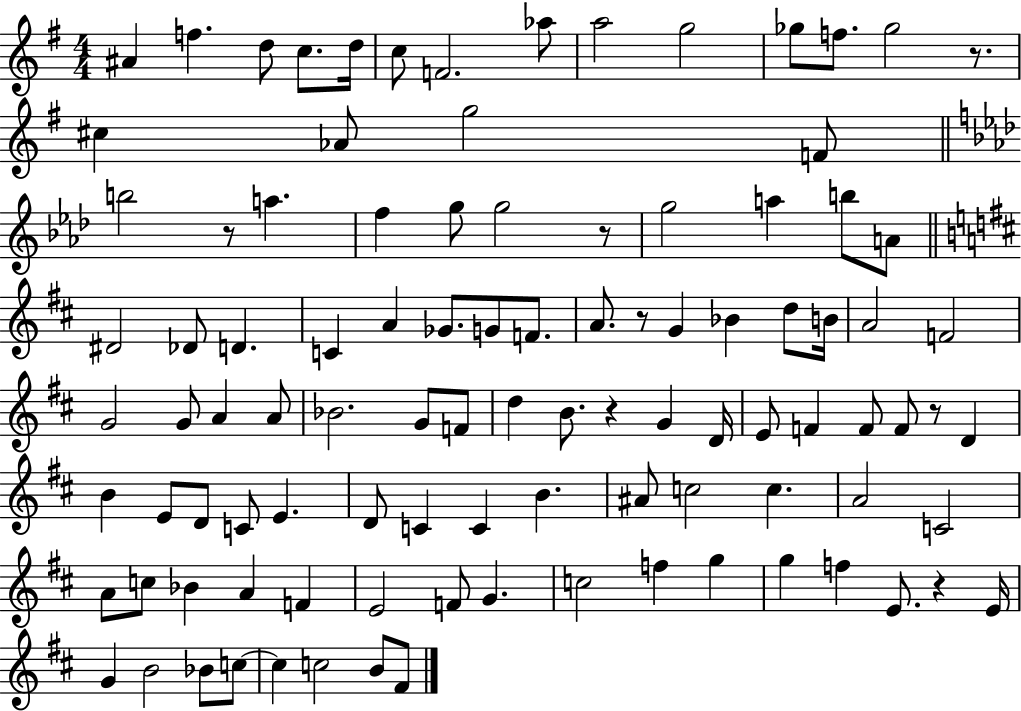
X:1
T:
M:4/4
L:1/8
K:G
^A2 =f3 d c3/2 d/2 | c =F6 _a | a4 g4 | _g =f3/2 _g4 z3/2 |
^c2 _A g4 =F ||
K:Fm
=b4 z =a3 | f2 g g4 z | g4 =a2 =b =A ||
K:Bm
^D4 _D =D3 | =C2 A2 _G3/2 =G =F3/2 | A3/2 z G2 _B2 d =B/2 | A4 =F4 |
G4 G A2 A | _B6 G =F | d2 B3/2 z2 G2 D/2 | E =F2 =F =F z D2 |
B2 E D =C E3 | D =C2 =C2 B3 | ^A =c4 =c3 | A4 =C4 |
A =c _B2 A2 =F2 | E4 =F G3 | =c4 =f2 g2 | g2 =f2 E3/2 z2 E/2 |
G2 B4 _B =c- | =c2 =c4 B F |]